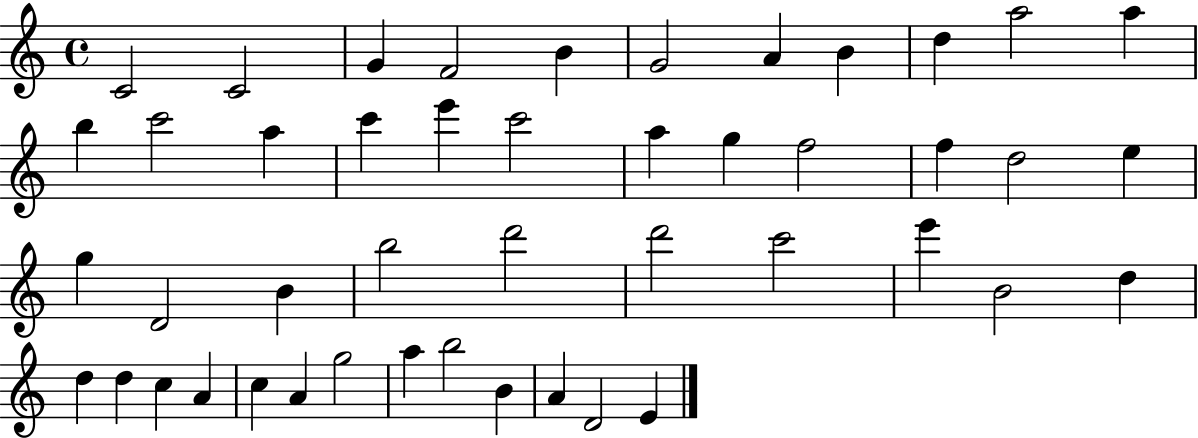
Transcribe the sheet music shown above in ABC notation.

X:1
T:
M:C
L:1/8
K:C
C4 C4 | G2 F4 B2 | G4 A2 B2 | d2 a4 a2 |
b2 c'4 a2 | c'2 e'2 c'4 | a2 g2 f4 | f2 d4 e2 |
g2 D4 B2 | b4 d'4 | d'4 c'4 | e'2 B4 d2 |
d2 d2 c2 A2 | c2 A2 g4 | a2 b4 B2 | A2 D4 E2 |]